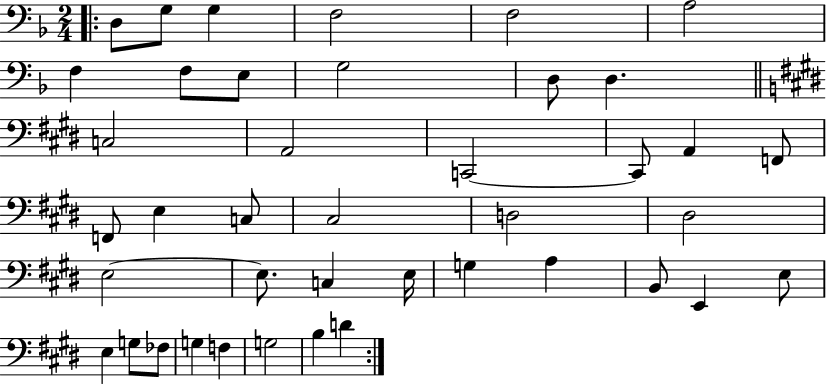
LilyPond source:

{
  \clef bass
  \numericTimeSignature
  \time 2/4
  \key f \major
  \repeat volta 2 { \bar ".|:" d8 g8 g4 | f2 | f2 | a2 | \break f4 f8 e8 | g2 | d8 d4. | \bar "||" \break \key e \major c2 | a,2 | c,2~ | c,8 a,4 f,8 | \break f,8 e4 c8 | cis2 | d2 | dis2 | \break e2~ | e8. c4 e16 | g4 a4 | b,8 e,4 e8 | \break e4 g8 fes8 | g4 f4 | g2 | b4 d'4 | \break }
}